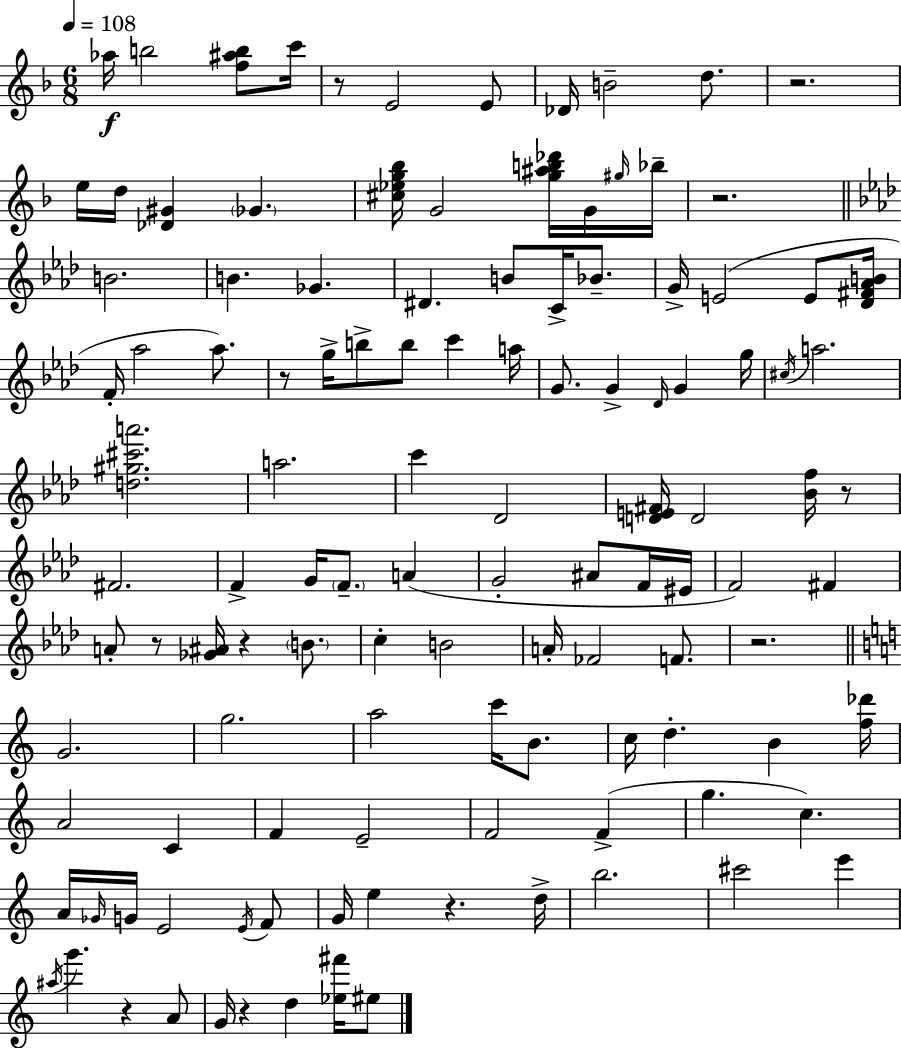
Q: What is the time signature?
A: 6/8